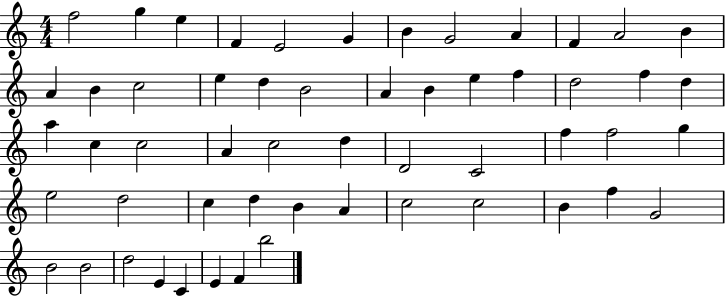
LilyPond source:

{
  \clef treble
  \numericTimeSignature
  \time 4/4
  \key c \major
  f''2 g''4 e''4 | f'4 e'2 g'4 | b'4 g'2 a'4 | f'4 a'2 b'4 | \break a'4 b'4 c''2 | e''4 d''4 b'2 | a'4 b'4 e''4 f''4 | d''2 f''4 d''4 | \break a''4 c''4 c''2 | a'4 c''2 d''4 | d'2 c'2 | f''4 f''2 g''4 | \break e''2 d''2 | c''4 d''4 b'4 a'4 | c''2 c''2 | b'4 f''4 g'2 | \break b'2 b'2 | d''2 e'4 c'4 | e'4 f'4 b''2 | \bar "|."
}